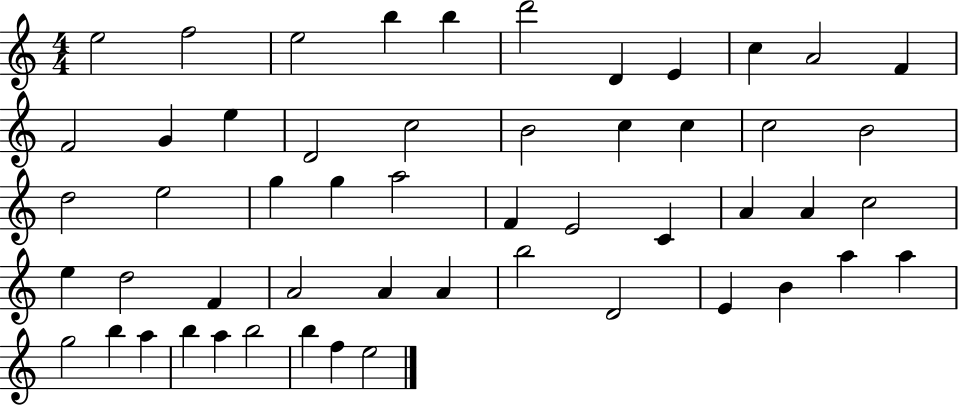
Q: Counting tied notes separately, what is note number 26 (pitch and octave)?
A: A5